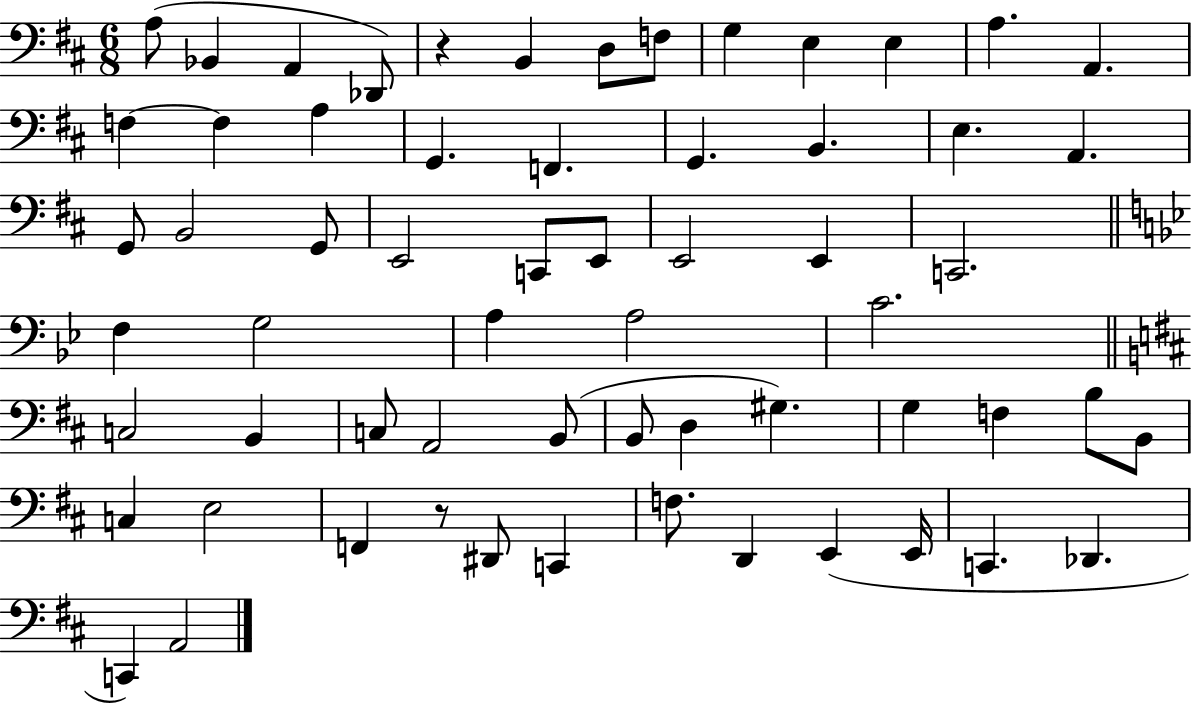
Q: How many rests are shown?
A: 2